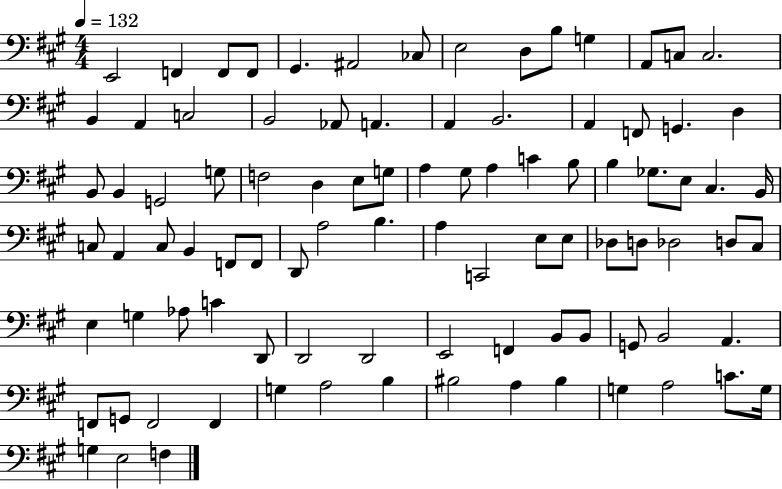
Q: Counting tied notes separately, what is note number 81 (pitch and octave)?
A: G3